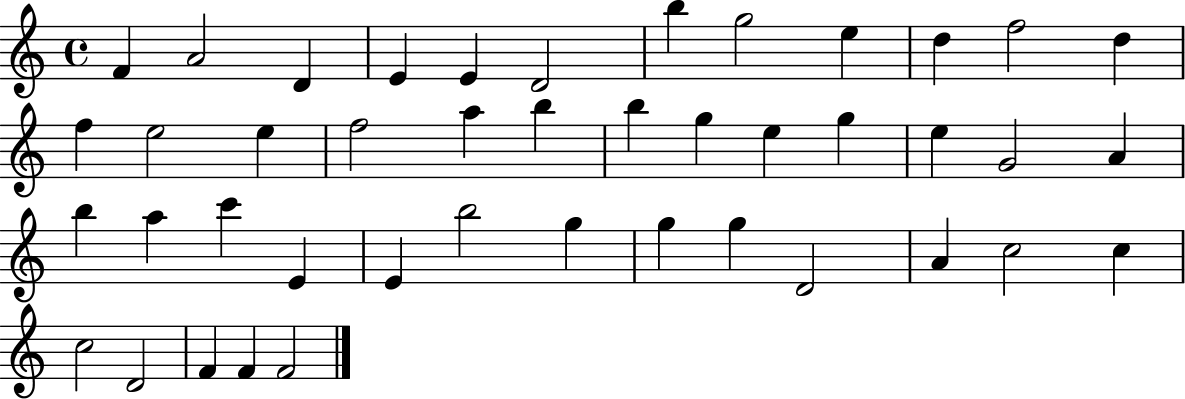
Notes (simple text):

F4/q A4/h D4/q E4/q E4/q D4/h B5/q G5/h E5/q D5/q F5/h D5/q F5/q E5/h E5/q F5/h A5/q B5/q B5/q G5/q E5/q G5/q E5/q G4/h A4/q B5/q A5/q C6/q E4/q E4/q B5/h G5/q G5/q G5/q D4/h A4/q C5/h C5/q C5/h D4/h F4/q F4/q F4/h